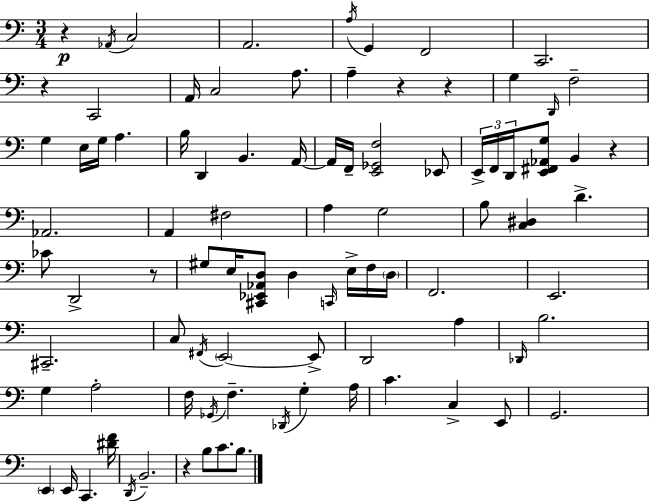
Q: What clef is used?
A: bass